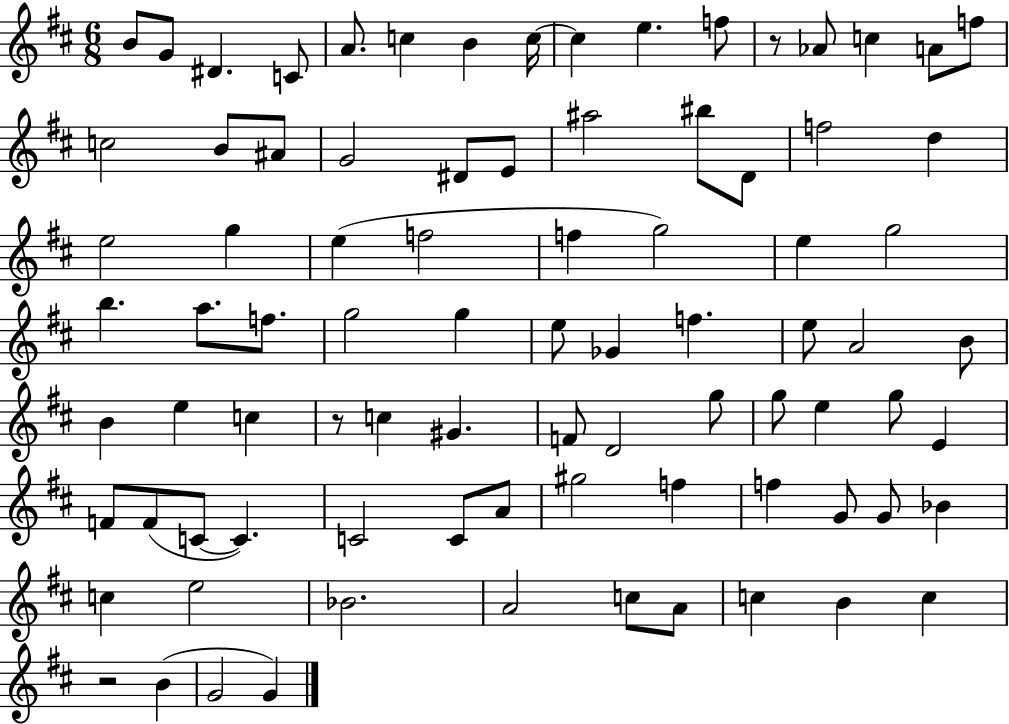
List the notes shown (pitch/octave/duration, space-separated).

B4/e G4/e D#4/q. C4/e A4/e. C5/q B4/q C5/s C5/q E5/q. F5/e R/e Ab4/e C5/q A4/e F5/e C5/h B4/e A#4/e G4/h D#4/e E4/e A#5/h B#5/e D4/e F5/h D5/q E5/h G5/q E5/q F5/h F5/q G5/h E5/q G5/h B5/q. A5/e. F5/e. G5/h G5/q E5/e Gb4/q F5/q. E5/e A4/h B4/e B4/q E5/q C5/q R/e C5/q G#4/q. F4/e D4/h G5/e G5/e E5/q G5/e E4/q F4/e F4/e C4/e C4/q. C4/h C4/e A4/e G#5/h F5/q F5/q G4/e G4/e Bb4/q C5/q E5/h Bb4/h. A4/h C5/e A4/e C5/q B4/q C5/q R/h B4/q G4/h G4/q